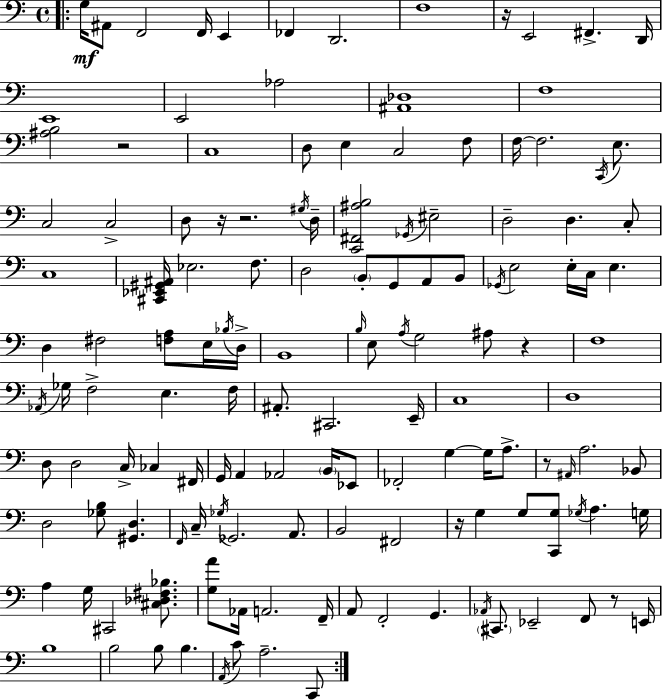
X:1
T:
M:C
L:1/8
K:Am clef=bass
|: !mf!G,/2 ^A,, F,,4 F,,/2 E,,2 | _F,,2 D,,6 | F,8 | z/2 E,,4 !accent!^F,,3 D,,/2 |
E,,8 | E,,4 _A,4 | [^A,,_D,]8 | F,8 |
[^A,B,]4 z4 | C,8 | D, E,2 C,4 F, | F,/2- F,6 {/C,,/2} E,3/2 |
C,4 !accent!C,4 | D, z/2 z6 {/^G,/2} !tenuto!D,/2 | [C,,^F,,^A,B,]4 {/_G,,/2} !tenuto!^E,4 | !tenuto!D,4 D,3 .C, |
C,8 | [^C,,_E,,^G,,^A,,]/2 _E,6 F,3/2 | D,4 .B,, G,, A,, B,, | {/_G,,/2} E,4 .E,/2 C,/2 E,3 |
D,2 ^F,4 [=F,A,] E,/2 {/_B,/2} !accent!D,/2 | B,,8 | {B,/2} E, {/A,/2} G,4 ^A, z2 | F,8 |
{/_A,,/2} _G,/2 !accent!F,4 E,3 F,/2 | .^A,,3/2 ^C,,6 !tenuto!E,,/2 | C,8 | D,8 |
D, D,4 !accent!C,/2 _C,2 ^F,,/2 | G,,/2 A,,2 _A,,4 B,,/2 _E,, | ._F,,4 G,2- G,/2 !accent!A,3/2 | z {^A,,/2} =A,6 _B,, |
D,4 [_G,B,] [^G,,D,]3 | {F,,/2} !tenuto!C,/2 {/_G,/2} _G,,6 A,,3/2 | B,,4 ^F,,4 | z/2 G,2 G, [C,,G,] {/_G,/2} A,3 =G,/2 |
A,2 G,/2 ^C,,4 [^C,_D,^F,_B,]3/2 | [G,A] _A,,/2 =A,,6 !tenuto!F,,/2 | A,, .F,,4 G,,3 | {/_A,,/2} ^C,,3/2 !tenuto!_E,,4 F,, z =E,,/2 |
B,8 | B,4 B, B,3 | {/A,,/2} C !tenuto!A,6 C,, :|